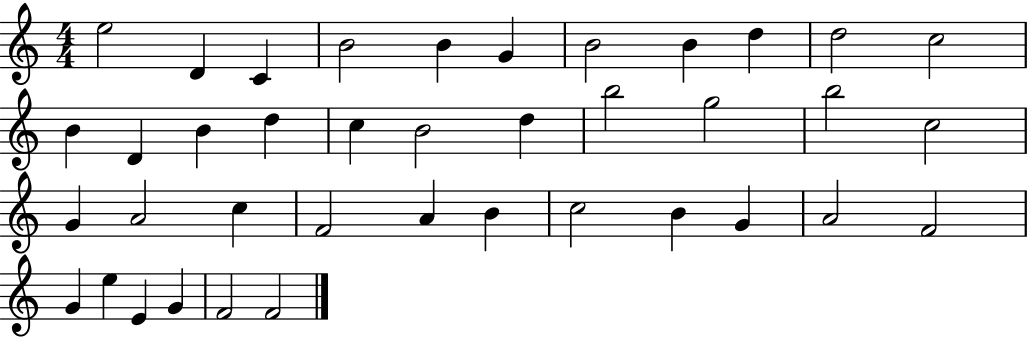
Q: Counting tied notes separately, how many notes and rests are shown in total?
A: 39